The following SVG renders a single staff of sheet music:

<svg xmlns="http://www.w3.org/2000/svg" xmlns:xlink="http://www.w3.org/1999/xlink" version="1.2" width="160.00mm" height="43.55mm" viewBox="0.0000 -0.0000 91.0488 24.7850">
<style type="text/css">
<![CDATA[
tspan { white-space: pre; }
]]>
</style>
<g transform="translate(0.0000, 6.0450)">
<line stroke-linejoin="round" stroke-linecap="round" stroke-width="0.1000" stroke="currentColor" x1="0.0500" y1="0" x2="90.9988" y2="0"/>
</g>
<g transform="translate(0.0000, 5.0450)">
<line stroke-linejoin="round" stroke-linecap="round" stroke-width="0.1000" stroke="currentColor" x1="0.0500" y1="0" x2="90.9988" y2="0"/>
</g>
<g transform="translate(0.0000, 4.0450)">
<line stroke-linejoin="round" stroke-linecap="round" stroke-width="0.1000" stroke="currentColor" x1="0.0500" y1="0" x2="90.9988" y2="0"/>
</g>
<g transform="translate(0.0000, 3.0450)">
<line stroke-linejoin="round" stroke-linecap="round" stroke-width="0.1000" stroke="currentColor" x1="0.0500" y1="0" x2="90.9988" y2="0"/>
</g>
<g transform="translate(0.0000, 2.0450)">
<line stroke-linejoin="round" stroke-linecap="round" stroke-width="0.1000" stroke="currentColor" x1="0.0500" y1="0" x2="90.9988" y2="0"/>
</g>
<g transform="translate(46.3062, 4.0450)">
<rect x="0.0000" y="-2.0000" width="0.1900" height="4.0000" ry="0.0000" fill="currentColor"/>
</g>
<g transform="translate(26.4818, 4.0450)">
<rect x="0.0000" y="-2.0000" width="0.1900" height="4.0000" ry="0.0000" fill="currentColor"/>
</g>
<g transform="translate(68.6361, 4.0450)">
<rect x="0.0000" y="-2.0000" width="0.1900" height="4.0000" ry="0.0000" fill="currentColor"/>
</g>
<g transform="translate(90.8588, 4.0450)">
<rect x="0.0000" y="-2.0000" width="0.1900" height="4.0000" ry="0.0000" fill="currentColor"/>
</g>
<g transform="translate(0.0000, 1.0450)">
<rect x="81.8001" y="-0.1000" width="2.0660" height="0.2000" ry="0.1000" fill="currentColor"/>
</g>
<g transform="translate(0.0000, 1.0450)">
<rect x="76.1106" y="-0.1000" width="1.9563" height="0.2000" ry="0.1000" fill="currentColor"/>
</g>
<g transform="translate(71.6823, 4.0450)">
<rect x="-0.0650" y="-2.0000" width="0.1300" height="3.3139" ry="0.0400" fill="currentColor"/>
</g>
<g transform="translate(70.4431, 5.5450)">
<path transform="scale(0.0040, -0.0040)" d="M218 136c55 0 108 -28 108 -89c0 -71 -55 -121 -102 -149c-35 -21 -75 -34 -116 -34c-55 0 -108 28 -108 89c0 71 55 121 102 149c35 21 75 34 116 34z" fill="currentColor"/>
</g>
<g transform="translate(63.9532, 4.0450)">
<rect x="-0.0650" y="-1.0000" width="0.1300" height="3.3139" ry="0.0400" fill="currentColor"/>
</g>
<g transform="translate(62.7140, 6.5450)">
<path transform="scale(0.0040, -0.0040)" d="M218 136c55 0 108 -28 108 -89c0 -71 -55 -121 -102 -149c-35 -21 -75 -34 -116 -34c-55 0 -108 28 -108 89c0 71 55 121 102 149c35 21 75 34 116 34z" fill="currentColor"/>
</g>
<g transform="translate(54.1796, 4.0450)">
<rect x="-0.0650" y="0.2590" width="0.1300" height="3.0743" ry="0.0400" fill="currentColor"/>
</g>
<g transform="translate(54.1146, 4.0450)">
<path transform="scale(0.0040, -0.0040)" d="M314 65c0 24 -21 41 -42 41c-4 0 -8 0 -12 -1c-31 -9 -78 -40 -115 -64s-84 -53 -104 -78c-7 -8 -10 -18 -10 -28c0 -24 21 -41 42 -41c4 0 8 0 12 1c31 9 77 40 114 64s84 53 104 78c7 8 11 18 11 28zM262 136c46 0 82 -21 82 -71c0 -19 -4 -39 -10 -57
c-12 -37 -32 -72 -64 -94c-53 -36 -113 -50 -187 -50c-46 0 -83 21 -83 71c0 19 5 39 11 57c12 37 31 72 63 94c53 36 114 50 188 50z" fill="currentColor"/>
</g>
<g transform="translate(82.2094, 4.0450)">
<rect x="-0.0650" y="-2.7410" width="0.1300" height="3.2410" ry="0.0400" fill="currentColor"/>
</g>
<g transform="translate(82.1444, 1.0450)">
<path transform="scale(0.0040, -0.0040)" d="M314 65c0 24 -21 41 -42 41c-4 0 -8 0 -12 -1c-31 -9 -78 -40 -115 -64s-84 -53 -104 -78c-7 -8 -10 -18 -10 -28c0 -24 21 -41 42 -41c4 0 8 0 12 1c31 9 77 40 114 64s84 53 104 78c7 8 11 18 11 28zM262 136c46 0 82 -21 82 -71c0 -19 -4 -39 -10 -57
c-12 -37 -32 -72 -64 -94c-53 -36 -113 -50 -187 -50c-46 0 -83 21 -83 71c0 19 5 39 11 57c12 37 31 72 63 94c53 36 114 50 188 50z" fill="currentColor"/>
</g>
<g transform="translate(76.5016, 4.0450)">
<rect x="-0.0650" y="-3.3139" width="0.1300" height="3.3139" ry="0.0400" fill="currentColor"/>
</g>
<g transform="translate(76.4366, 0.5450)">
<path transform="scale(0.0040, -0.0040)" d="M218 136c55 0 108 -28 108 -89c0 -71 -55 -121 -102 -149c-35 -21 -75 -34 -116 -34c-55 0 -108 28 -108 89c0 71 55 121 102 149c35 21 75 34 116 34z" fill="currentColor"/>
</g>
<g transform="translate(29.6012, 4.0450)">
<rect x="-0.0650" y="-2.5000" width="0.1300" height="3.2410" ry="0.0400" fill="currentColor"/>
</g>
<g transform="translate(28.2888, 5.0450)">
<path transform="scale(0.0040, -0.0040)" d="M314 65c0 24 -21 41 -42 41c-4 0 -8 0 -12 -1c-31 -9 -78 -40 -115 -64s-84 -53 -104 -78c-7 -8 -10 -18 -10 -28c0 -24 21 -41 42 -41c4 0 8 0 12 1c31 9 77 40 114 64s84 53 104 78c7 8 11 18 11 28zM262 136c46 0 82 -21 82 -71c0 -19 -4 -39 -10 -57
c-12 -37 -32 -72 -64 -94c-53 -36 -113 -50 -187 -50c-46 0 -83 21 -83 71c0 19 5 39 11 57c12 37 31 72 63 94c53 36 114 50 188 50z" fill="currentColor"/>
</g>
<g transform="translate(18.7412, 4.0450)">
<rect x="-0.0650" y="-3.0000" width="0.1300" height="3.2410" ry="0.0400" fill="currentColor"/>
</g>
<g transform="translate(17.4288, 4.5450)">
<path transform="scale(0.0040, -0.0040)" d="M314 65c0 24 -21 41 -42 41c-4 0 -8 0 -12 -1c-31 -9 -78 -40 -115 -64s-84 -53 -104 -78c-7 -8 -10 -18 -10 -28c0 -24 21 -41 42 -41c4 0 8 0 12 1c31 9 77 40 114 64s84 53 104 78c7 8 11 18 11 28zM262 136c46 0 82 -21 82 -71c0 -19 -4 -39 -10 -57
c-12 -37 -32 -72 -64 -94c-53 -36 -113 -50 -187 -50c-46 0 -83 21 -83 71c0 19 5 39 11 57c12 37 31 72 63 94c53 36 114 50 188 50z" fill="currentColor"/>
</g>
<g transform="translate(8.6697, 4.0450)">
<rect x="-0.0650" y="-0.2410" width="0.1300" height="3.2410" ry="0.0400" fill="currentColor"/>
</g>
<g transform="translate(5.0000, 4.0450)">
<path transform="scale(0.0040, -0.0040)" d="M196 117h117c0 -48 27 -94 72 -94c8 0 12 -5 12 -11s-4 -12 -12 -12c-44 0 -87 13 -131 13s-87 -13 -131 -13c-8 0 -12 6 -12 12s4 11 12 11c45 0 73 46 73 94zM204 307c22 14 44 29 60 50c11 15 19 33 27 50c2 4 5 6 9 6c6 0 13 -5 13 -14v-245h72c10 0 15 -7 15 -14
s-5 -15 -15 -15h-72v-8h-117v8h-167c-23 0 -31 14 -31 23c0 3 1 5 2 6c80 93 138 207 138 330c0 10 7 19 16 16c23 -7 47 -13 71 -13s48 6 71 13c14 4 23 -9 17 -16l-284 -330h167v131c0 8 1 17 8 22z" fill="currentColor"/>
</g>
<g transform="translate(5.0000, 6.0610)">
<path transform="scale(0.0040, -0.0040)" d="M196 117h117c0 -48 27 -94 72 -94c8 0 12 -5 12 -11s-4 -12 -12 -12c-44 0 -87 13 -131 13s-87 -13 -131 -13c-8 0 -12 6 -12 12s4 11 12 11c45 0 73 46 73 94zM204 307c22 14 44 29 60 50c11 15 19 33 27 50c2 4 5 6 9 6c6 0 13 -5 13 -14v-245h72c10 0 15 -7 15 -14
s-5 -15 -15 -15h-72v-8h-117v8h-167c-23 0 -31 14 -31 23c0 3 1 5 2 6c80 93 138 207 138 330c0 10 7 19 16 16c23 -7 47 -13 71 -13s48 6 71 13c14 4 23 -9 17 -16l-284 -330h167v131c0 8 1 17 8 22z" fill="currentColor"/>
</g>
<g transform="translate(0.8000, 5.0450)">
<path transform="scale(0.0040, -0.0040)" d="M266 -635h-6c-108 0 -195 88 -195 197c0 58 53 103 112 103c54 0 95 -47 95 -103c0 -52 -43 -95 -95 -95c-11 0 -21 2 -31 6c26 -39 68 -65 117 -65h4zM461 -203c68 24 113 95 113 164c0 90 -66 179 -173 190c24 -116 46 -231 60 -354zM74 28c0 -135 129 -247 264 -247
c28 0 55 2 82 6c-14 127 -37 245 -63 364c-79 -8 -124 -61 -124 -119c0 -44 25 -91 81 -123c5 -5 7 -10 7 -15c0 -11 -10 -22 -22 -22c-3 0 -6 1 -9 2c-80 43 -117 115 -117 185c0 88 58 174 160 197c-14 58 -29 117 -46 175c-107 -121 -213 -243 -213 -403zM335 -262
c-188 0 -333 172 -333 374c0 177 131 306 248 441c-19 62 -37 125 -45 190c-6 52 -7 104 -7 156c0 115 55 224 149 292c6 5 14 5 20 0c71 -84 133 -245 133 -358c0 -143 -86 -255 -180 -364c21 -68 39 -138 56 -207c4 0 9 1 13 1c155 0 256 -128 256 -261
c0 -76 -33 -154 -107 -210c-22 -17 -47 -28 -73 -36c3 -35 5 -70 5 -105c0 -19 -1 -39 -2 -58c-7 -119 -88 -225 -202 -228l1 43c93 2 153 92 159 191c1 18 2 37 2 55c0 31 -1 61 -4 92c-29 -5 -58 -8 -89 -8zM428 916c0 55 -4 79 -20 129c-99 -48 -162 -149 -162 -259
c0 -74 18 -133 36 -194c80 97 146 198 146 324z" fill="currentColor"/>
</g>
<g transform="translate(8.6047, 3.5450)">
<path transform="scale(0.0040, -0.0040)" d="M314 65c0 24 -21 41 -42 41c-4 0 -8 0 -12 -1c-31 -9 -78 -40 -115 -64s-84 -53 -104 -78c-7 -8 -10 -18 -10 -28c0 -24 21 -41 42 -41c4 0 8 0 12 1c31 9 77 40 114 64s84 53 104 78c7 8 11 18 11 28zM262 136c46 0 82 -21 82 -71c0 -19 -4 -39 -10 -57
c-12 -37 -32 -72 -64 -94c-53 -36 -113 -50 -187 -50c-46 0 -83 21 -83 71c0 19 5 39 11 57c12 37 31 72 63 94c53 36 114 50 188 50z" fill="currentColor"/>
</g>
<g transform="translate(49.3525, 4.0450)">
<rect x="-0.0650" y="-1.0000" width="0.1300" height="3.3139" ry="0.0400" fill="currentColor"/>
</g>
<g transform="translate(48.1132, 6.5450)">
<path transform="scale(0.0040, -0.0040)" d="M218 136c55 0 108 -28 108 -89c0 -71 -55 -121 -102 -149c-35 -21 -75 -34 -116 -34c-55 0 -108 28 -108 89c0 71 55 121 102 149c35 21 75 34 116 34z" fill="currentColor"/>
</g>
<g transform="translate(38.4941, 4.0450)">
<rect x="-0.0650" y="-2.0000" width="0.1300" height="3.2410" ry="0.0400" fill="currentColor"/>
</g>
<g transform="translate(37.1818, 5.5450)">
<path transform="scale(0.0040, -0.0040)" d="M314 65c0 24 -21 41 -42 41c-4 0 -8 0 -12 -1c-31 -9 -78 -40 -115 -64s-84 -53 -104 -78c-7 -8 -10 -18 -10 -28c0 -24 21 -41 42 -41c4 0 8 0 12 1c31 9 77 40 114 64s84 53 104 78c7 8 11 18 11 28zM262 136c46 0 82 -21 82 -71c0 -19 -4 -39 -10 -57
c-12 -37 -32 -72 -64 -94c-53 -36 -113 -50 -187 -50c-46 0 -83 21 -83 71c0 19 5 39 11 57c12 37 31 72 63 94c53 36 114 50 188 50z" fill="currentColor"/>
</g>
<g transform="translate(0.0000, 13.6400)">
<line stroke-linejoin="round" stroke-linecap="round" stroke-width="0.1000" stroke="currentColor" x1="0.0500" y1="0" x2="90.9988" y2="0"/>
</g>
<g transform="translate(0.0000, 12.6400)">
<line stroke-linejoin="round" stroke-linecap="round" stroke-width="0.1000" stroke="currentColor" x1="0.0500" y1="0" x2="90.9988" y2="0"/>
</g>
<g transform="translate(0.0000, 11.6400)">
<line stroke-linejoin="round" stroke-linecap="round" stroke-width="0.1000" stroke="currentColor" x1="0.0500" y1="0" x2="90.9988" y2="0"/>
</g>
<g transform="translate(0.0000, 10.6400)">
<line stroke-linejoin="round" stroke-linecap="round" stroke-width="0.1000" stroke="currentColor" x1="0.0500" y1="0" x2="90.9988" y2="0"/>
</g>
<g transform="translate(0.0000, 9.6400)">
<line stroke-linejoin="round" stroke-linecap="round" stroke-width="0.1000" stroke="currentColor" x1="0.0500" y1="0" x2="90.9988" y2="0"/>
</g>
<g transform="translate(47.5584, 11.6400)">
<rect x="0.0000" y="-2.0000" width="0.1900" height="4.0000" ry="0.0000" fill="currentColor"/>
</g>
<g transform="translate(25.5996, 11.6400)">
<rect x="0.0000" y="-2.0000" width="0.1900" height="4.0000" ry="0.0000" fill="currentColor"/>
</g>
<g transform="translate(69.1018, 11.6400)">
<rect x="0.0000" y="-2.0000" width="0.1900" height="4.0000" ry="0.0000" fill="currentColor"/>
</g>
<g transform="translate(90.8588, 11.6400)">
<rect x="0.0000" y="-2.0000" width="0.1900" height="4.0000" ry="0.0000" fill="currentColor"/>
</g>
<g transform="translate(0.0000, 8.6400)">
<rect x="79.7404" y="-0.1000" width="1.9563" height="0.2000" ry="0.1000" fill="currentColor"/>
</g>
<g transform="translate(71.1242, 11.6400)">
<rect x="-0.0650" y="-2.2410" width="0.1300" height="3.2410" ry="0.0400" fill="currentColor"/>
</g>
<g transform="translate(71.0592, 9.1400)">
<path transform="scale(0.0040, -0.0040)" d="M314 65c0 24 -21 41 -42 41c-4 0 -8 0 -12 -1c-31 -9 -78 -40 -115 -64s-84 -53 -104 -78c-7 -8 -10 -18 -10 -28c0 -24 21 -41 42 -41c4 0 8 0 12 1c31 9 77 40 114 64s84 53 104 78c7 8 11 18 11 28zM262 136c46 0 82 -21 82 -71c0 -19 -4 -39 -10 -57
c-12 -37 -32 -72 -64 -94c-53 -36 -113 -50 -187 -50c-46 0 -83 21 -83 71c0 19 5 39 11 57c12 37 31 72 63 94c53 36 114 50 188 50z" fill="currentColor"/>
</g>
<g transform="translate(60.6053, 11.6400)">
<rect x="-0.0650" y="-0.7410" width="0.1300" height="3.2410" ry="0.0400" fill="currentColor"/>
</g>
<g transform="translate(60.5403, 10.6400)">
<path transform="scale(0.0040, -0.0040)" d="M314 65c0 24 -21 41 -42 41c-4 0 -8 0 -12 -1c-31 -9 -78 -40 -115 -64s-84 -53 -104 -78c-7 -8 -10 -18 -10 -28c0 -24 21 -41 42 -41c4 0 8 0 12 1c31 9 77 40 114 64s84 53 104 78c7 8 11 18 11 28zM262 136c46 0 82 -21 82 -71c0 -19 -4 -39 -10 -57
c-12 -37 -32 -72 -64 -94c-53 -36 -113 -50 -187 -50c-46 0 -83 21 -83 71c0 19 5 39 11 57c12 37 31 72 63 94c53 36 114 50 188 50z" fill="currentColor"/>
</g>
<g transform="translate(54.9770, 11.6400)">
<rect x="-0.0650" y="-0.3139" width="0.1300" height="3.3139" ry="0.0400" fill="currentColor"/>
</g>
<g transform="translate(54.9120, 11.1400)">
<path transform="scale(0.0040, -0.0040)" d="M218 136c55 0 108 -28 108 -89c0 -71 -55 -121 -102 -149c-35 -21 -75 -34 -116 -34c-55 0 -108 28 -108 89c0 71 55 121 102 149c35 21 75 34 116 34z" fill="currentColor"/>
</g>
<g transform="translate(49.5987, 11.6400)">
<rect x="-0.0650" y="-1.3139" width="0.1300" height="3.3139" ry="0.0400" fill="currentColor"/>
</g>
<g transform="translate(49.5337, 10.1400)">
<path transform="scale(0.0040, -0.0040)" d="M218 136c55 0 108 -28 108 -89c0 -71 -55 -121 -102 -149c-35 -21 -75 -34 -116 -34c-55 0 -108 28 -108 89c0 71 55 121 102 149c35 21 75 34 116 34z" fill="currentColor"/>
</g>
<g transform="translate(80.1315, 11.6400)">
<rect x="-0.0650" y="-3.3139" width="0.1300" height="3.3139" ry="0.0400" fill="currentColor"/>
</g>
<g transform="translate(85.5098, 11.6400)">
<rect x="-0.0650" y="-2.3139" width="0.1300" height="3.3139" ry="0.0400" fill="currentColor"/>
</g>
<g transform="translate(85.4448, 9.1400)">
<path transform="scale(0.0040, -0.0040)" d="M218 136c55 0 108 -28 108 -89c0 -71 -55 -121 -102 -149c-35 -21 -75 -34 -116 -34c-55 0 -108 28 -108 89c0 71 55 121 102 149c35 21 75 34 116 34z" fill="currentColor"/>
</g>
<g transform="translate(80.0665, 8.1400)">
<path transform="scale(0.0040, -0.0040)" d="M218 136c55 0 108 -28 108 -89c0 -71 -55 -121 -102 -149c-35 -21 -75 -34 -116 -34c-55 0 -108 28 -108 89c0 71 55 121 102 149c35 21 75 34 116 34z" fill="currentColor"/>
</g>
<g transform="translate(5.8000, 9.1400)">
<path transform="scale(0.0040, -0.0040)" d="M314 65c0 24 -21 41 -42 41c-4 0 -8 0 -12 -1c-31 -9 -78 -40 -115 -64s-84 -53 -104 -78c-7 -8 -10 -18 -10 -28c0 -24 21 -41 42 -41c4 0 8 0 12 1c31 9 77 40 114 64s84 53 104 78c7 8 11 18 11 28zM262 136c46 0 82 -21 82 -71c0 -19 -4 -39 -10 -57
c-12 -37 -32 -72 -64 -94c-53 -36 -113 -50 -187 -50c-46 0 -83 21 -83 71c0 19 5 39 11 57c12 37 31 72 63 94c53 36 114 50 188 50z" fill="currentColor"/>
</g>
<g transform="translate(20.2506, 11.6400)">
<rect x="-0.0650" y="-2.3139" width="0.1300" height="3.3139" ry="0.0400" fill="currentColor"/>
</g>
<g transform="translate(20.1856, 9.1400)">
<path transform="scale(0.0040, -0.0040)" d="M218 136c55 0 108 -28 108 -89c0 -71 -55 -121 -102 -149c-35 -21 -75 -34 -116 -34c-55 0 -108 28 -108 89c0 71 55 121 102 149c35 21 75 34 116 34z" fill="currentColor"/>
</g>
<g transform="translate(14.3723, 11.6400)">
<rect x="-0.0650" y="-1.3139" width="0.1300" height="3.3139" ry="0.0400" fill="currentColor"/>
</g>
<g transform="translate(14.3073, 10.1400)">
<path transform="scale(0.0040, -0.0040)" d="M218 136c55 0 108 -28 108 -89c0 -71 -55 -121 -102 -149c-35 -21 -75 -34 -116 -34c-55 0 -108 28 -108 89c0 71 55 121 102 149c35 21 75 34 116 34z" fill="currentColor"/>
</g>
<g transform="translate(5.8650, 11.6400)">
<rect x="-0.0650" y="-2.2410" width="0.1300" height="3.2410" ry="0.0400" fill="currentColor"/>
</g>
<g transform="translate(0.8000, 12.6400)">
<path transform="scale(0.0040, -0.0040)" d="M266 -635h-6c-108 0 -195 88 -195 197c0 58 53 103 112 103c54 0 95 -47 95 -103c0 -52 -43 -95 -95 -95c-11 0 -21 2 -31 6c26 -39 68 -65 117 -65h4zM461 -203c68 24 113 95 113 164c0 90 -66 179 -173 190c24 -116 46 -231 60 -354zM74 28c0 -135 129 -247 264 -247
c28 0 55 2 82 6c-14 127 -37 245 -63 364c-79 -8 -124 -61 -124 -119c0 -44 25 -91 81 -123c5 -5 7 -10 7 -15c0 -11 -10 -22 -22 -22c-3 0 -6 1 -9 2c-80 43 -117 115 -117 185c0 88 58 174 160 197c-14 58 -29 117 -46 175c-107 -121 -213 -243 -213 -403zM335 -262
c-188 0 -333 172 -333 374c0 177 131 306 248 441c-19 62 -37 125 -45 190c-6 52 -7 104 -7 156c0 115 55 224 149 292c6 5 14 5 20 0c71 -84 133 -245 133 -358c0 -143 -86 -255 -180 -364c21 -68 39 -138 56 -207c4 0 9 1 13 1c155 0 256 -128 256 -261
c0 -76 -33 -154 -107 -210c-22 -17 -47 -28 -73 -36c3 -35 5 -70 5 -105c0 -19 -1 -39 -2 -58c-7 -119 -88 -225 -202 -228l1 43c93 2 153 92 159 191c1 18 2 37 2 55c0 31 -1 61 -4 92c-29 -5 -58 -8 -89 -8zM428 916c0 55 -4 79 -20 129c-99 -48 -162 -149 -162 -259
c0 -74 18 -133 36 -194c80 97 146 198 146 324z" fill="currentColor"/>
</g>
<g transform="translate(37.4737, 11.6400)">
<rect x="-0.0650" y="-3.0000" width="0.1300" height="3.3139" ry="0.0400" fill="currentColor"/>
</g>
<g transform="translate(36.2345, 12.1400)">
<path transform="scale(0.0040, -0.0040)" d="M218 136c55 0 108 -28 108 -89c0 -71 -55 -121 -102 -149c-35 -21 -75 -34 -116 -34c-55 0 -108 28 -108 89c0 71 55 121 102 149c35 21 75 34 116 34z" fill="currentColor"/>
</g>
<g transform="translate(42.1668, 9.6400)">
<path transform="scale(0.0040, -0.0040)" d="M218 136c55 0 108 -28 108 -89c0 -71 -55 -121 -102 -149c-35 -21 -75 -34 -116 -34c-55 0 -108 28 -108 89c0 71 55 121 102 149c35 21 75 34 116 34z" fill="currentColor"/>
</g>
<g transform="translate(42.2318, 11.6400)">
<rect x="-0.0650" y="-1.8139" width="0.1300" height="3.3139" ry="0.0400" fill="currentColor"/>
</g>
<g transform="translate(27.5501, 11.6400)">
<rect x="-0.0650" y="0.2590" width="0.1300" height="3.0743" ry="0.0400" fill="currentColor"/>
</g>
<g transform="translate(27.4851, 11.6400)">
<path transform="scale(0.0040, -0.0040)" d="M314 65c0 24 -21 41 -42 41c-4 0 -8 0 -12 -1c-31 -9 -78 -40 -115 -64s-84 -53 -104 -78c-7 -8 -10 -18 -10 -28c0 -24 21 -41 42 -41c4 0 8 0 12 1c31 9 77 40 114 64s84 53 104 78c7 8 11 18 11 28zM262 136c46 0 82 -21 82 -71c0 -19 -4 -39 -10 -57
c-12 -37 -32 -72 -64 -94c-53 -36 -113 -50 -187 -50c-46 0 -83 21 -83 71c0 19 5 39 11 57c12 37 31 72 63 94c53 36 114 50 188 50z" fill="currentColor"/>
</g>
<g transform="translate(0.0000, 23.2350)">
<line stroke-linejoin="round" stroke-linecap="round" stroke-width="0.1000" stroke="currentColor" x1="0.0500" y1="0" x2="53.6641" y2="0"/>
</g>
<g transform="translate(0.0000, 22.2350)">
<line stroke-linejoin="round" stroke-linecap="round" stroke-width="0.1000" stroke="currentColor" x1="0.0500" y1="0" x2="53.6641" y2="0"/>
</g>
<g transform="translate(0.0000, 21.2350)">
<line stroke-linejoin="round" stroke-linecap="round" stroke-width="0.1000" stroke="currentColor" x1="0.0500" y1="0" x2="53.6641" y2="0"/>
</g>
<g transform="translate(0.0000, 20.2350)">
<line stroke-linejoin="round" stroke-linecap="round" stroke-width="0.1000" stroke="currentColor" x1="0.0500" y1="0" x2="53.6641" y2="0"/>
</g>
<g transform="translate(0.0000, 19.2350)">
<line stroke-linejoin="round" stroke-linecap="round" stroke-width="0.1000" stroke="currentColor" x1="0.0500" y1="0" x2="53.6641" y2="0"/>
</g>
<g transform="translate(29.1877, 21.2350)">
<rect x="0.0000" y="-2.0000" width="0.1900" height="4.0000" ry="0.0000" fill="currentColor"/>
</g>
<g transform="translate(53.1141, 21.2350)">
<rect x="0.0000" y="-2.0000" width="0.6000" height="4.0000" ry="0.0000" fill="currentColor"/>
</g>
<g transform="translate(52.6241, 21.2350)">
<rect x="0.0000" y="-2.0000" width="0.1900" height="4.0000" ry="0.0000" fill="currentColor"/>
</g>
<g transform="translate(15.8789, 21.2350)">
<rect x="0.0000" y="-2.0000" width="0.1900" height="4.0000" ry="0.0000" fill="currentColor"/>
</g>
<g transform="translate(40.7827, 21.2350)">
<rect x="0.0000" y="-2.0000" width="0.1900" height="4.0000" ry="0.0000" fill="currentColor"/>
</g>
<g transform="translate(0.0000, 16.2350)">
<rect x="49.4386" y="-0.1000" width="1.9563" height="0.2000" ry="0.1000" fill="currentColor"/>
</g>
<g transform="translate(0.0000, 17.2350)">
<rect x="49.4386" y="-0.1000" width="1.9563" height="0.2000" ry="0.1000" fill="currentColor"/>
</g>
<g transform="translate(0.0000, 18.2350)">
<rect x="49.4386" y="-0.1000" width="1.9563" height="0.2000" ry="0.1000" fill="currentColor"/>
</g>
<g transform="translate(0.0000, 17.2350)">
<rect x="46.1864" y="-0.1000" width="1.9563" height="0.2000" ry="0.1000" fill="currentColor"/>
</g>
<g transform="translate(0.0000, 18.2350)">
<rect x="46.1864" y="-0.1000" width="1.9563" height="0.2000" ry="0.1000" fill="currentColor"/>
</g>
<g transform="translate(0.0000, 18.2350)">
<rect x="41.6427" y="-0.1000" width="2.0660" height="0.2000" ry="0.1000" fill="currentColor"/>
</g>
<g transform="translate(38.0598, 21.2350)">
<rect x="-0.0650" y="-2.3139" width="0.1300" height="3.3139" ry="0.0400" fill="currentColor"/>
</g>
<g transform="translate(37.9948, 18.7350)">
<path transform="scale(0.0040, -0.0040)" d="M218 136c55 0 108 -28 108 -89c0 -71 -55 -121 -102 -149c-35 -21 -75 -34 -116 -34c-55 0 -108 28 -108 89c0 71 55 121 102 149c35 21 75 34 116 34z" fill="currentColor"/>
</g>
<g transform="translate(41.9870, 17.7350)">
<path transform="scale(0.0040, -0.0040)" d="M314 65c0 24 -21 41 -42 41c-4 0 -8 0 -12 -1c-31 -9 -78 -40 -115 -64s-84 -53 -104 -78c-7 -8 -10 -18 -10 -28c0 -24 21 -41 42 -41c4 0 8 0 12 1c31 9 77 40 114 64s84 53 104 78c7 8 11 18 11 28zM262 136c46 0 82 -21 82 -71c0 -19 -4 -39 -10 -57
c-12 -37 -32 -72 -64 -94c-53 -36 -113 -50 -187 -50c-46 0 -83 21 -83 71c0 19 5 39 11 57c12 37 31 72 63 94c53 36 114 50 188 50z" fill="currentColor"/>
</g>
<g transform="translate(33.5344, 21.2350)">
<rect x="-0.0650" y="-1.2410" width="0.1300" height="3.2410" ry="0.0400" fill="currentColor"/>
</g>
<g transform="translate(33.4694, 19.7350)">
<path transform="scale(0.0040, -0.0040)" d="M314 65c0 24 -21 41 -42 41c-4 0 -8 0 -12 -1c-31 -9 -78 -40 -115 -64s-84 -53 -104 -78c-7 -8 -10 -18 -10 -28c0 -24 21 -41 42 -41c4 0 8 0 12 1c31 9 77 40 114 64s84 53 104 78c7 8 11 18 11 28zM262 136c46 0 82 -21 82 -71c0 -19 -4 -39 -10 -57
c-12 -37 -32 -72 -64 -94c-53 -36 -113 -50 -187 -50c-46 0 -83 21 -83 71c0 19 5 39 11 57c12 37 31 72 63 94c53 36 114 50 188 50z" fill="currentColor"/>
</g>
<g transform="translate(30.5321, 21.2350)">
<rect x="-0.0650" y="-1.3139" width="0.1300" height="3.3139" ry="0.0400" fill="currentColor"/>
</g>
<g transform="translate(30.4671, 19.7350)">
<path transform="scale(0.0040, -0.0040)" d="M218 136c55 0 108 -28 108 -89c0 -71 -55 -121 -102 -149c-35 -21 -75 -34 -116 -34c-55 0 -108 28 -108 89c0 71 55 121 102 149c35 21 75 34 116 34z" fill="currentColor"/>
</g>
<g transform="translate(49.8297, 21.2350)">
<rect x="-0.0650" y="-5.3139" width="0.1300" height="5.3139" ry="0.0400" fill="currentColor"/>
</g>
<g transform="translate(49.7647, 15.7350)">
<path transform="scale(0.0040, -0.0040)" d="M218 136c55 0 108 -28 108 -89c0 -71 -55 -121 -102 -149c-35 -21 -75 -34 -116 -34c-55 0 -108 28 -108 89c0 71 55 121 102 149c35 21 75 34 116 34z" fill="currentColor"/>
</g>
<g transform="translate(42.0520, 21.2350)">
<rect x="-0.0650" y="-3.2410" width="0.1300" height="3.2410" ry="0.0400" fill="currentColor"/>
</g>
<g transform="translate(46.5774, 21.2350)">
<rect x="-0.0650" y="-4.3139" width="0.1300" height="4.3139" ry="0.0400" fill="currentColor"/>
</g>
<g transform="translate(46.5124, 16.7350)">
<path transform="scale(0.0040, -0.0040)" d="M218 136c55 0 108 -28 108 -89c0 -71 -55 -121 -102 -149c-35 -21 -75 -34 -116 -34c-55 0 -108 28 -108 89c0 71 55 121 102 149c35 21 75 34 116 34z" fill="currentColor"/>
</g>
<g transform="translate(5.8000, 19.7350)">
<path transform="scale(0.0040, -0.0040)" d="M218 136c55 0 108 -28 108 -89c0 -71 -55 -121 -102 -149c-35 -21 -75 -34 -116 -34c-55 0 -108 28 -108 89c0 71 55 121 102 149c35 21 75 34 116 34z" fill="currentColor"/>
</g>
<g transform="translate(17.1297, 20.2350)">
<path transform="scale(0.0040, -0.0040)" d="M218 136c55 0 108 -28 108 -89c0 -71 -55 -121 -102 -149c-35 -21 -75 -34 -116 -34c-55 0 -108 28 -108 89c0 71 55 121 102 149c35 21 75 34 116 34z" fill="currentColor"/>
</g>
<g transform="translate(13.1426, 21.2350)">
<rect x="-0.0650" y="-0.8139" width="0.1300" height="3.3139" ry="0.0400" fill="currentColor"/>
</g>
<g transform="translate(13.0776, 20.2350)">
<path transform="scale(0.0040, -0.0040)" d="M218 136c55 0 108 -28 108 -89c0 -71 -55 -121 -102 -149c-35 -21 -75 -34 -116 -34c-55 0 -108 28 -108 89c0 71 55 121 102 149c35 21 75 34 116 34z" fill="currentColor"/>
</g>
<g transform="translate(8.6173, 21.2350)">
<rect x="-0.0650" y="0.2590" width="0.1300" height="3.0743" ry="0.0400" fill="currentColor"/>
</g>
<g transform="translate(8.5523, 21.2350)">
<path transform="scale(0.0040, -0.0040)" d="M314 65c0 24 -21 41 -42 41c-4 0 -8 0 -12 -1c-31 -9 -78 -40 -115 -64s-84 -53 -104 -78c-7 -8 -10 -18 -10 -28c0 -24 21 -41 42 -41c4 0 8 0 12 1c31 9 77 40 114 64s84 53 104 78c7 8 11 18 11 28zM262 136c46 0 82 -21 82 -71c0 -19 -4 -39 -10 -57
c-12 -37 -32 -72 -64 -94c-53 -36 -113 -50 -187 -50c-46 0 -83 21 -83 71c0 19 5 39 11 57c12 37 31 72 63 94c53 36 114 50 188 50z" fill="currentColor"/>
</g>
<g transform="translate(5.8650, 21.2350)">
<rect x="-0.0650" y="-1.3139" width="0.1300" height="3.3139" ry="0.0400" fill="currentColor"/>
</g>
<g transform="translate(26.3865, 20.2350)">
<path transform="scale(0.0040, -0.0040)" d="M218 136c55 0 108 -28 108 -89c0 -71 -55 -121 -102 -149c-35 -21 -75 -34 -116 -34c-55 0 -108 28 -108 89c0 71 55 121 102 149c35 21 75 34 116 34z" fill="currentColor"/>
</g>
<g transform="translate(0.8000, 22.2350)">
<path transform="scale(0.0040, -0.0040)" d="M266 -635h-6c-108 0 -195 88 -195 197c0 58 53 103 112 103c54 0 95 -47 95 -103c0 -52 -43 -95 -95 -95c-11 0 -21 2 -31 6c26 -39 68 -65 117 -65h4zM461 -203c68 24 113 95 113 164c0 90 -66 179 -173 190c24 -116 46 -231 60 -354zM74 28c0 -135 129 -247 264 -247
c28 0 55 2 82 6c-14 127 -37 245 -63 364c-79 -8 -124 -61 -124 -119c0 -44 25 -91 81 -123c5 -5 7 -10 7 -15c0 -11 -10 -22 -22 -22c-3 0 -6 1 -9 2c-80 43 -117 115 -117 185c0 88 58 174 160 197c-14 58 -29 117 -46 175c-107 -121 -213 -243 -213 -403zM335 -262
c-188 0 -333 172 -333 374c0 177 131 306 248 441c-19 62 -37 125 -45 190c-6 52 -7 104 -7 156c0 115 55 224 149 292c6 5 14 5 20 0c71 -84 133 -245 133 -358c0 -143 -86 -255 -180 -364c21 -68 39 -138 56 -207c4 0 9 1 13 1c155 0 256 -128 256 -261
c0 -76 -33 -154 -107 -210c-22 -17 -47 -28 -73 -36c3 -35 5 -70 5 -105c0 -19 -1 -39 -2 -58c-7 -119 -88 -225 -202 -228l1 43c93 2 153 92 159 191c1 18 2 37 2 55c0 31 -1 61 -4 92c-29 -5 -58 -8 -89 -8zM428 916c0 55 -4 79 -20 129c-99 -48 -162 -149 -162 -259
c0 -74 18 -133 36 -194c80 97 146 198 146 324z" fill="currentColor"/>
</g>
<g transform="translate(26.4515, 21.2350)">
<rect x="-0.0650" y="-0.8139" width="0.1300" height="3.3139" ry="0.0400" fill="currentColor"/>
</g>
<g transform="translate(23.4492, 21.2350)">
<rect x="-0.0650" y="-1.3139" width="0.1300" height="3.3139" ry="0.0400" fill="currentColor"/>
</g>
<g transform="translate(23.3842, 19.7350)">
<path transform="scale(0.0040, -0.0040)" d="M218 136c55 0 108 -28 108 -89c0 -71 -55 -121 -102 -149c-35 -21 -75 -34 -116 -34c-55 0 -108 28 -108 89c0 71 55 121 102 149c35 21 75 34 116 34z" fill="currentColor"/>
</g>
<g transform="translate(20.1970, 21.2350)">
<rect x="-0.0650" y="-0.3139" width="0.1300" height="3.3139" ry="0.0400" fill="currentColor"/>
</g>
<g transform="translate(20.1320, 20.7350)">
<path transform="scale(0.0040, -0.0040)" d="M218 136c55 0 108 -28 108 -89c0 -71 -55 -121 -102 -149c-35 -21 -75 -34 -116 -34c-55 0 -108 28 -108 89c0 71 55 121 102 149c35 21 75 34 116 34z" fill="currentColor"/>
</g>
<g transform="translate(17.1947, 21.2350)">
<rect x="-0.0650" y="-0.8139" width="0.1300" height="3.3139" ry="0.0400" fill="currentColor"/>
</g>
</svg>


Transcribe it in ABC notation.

X:1
T:
M:4/4
L:1/8
K:C
c4 A4 | G4 F4 | D2 B4 D2 | F2 b2 a4 |
g4 e2 g2 | B4 A2 f2 | e2 c2 d4 | g4 b2 g2 |
e2 B4 d2 | d2 c2 e2 d2 | e2 e4 g2 | b4 d'2 f'2 |]